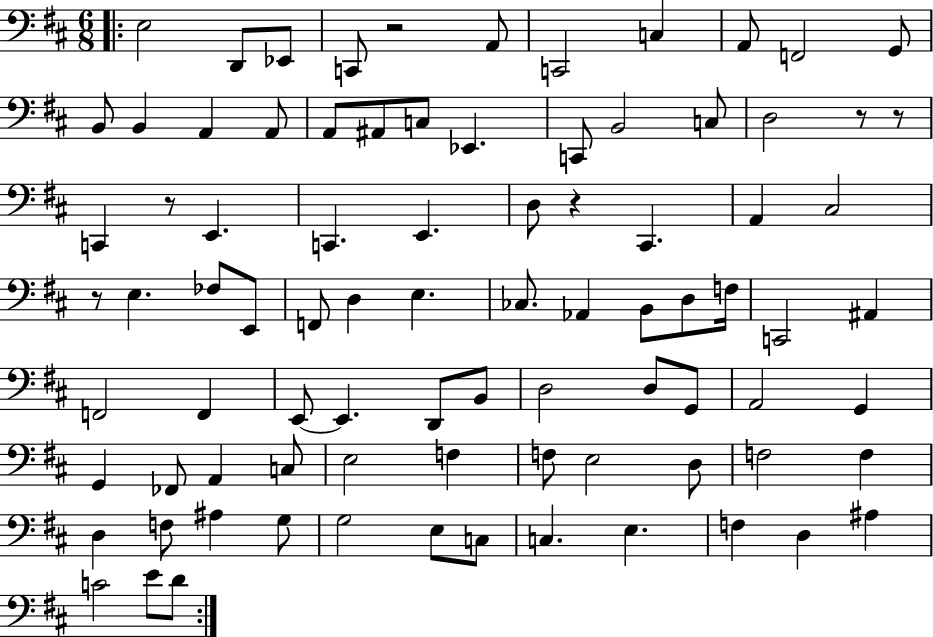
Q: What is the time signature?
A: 6/8